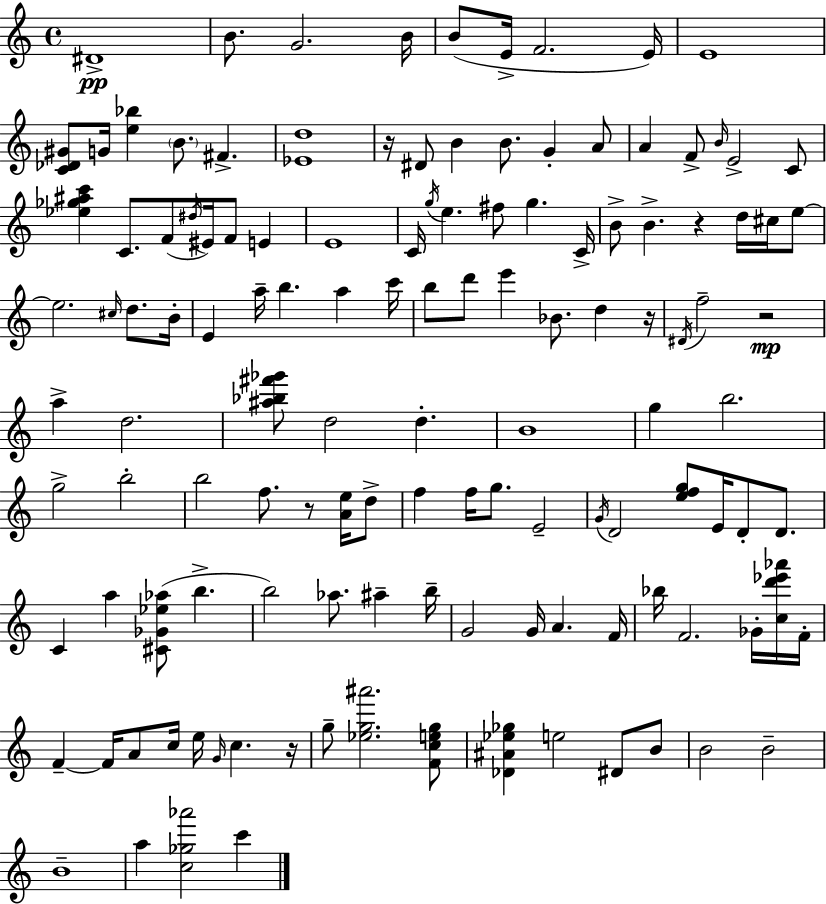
X:1
T:
M:C
L:1/8
K:C
!pp!!accent!^D8 | B3/2 G6 B/2 | (B !accent!E/2 F6 E/2) | E8 |
[C_D^G] =G/2 [e_b]2 =B3/2 !accent!^F3 | [_Ed]8 | z/2 ^D B2 B3/2 .G2 A | A2 !accent!F {B/2} !accent!E4 C |
[_e_g^ac']2 C3/2 (F {/^d/2} ^E/2) F =E2 | E8 | C/2 {/g/2} e3 ^f g3 !accent!C/2 | !accent!B !accent!B3 z2 d/2 ^c/2 e- |
e6 {^c/2} d3/2 .B/2 | E2 !tenuto!a/2 b3 a2 c'/2 | b d' e'2 _B3/2 d2 z/2 | {/^D/2} !tenuto!f4 !mp!z4 |
!accent!a2 d6 | [^a_b^f'_g'] d4 .d3 | B8 | g2 b6 |
!accent!g4 .b4 | b4 f3/2 z [Ae]/2 !accent!d | f2 f/2 g3/2 !tenuto!E4 | {/G/2} D4 [efg] E/2 .D D3/2 |
C2 a2 ([^C_G_e_a] !accent!b3 | b4) _a3/2 !tenuto!^a2 !tenuto!b/2 | G4 G/2 A3 F/2 | _b/2 F6 ._G/2 [cd'_e'_a']/2 .F/2 |
!tenuto!F2- F/2 A c/2 e/2 {G/2} c3 z/2 | !tenuto!g [_eg^a']6 [Fc=eg] | [_D^A_e_g]2 =e4 ^D B | B4 !tenuto!B4 |
!tenuto!B8 | a2 [c_g_a']4 c'2 |]